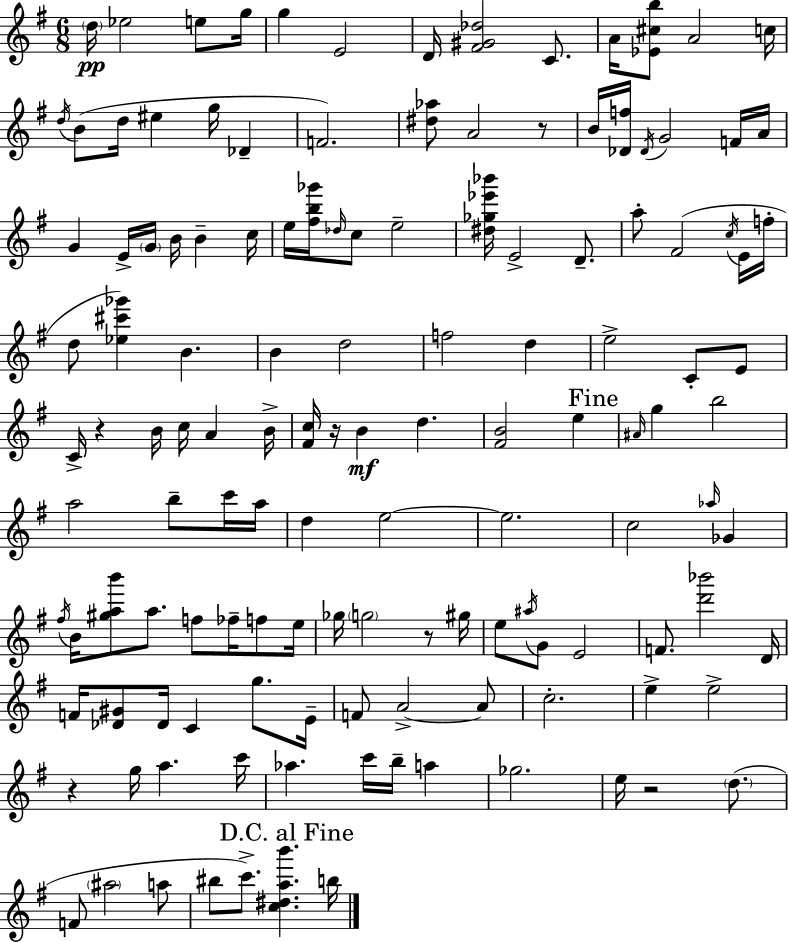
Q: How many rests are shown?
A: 6